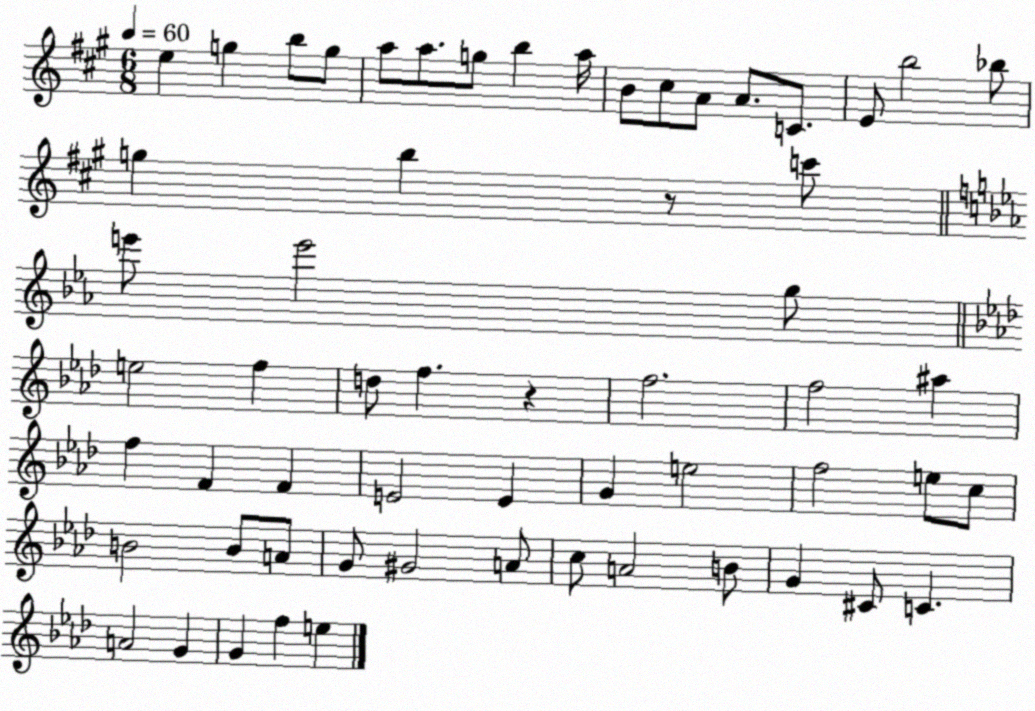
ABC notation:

X:1
T:
M:6/8
L:1/8
Q:1/4=60
K:A
e2 =g2 b =g | a a3/2 =g b2 a/2 | B c A A3/2 =C3/2 | E b4 _b |
=g2 b2 z =c' ||
K:Cm
=e' =e'4 g ||
K:Fm
=e4 f2 | =d f3 z2 | f6 | f4 ^a2 |
f2 F2 F2 | =E4 =E2 | G2 =e4 | f4 =e c |
=B4 =B =A | G ^G4 =A | c =A4 =B | G2 ^C =C3 |
=A4 G2 | G2 f2 =e2 |]